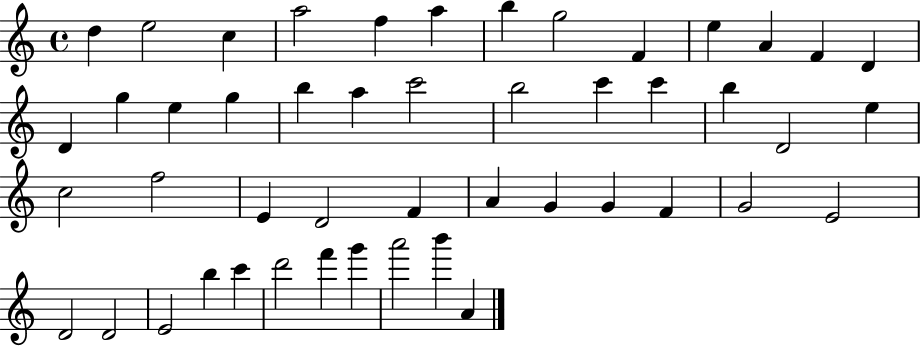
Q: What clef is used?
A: treble